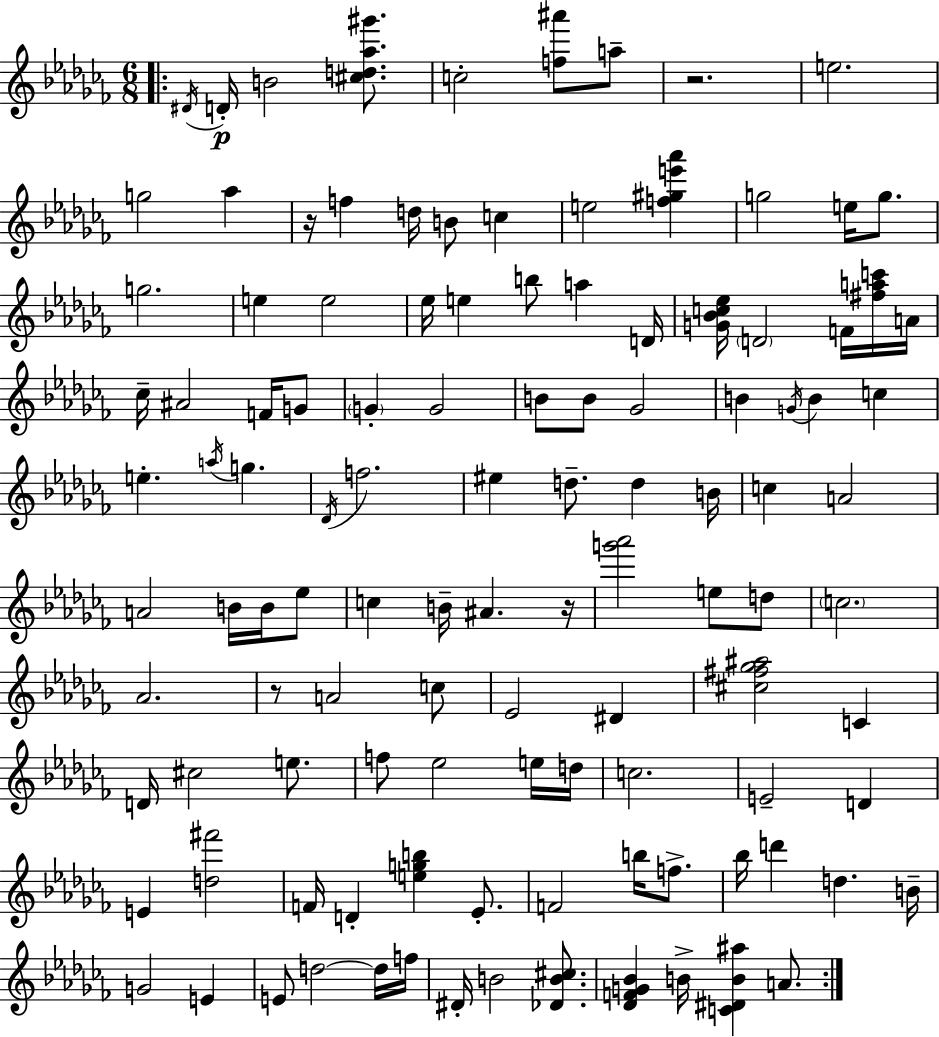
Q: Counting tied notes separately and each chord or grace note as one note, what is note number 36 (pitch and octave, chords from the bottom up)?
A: G4